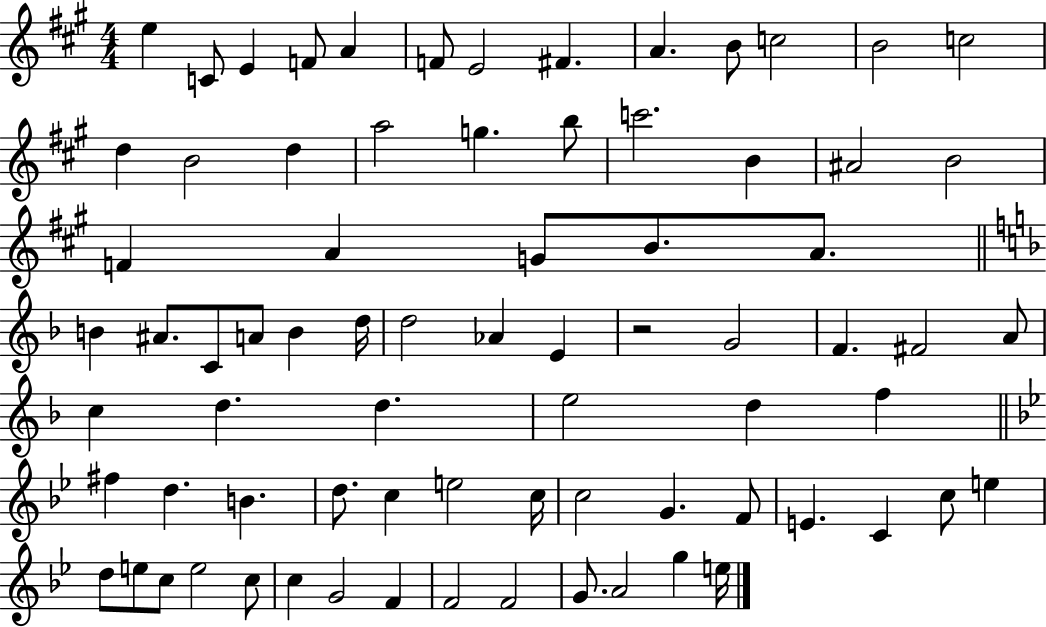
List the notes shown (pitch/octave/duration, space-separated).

E5/q C4/e E4/q F4/e A4/q F4/e E4/h F#4/q. A4/q. B4/e C5/h B4/h C5/h D5/q B4/h D5/q A5/h G5/q. B5/e C6/h. B4/q A#4/h B4/h F4/q A4/q G4/e B4/e. A4/e. B4/q A#4/e. C4/e A4/e B4/q D5/s D5/h Ab4/q E4/q R/h G4/h F4/q. F#4/h A4/e C5/q D5/q. D5/q. E5/h D5/q F5/q F#5/q D5/q. B4/q. D5/e. C5/q E5/h C5/s C5/h G4/q. F4/e E4/q. C4/q C5/e E5/q D5/e E5/e C5/e E5/h C5/e C5/q G4/h F4/q F4/h F4/h G4/e. A4/h G5/q E5/s